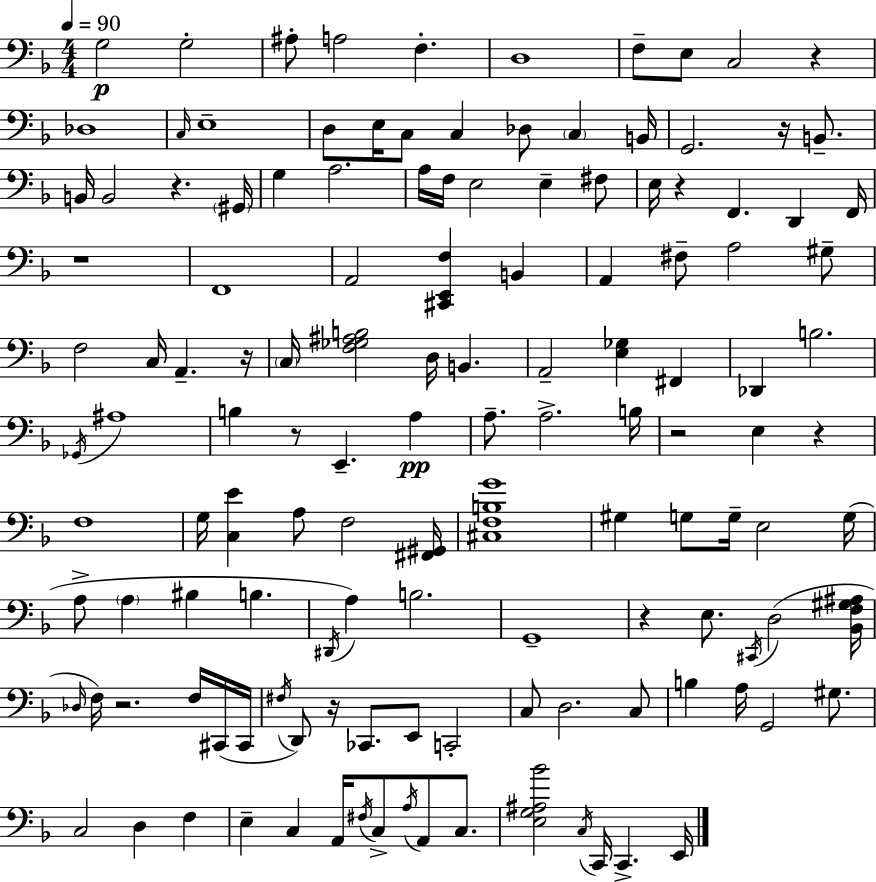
G3/h G3/h A#3/e A3/h F3/q. D3/w F3/e E3/e C3/h R/q Db3/w {C3/s} E3/w D3/e E3/s C3/e C3/q Db3/e C3/q B2/s G2/h. R/s B2/e. B2/s B2/h R/q. G#2/s G3/q A3/h. A3/s F3/s E3/h E3/q F#3/e E3/s R/q F2/q. D2/q F2/s R/w F2/w A2/h [C#2,E2,F3]/q B2/q A2/q F#3/e A3/h G#3/e F3/h C3/s A2/q. R/s C3/s [F3,Gb3,A#3,B3]/h D3/s B2/q. A2/h [E3,Gb3]/q F#2/q Db2/q B3/h. {Gb2/s} A#3/w B3/q R/e E2/q. A3/q A3/e. A3/h. B3/s R/h E3/q R/q F3/w G3/s [C3,E4]/q A3/e F3/h [F#2,G#2]/s [C#3,F3,B3,G4]/w G#3/q G3/e G3/s E3/h G3/s A3/e A3/q B#3/q B3/q. {D#2/s} A3/q B3/h. G2/w R/q E3/e. {C#2/s} D3/h [Bb2,F3,G#3,A#3]/s {Db3/s} F3/s R/h. F3/s C#2/s C#2/s {F#3/s} D2/e R/s Cb2/e. E2/e C2/h C3/e D3/h. C3/e B3/q A3/s G2/h G#3/e. C3/h D3/q F3/q E3/q C3/q A2/s {F#3/s} C3/e {A3/s} A2/e C3/e. [E3,G3,A#3,Bb4]/h {C3/s} C2/s C2/q. E2/s